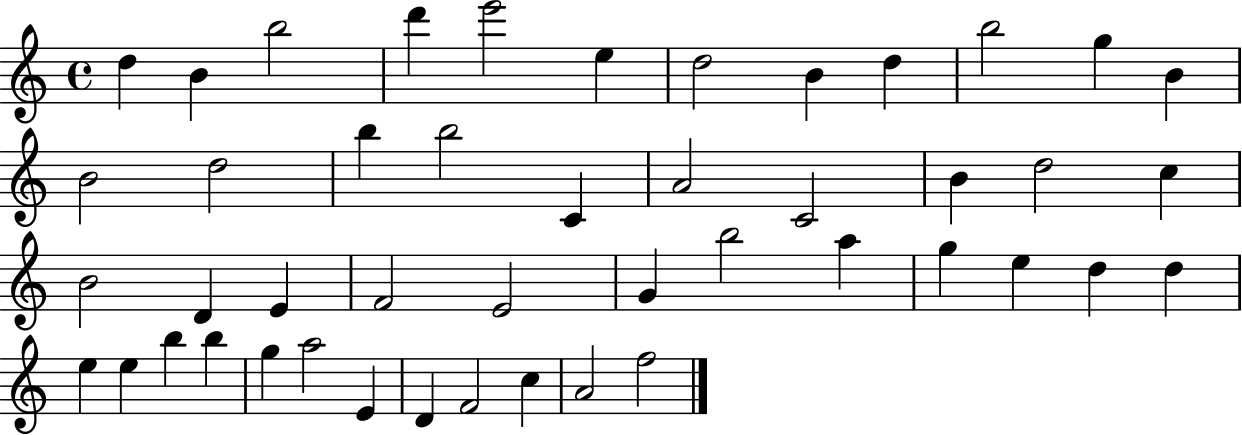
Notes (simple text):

D5/q B4/q B5/h D6/q E6/h E5/q D5/h B4/q D5/q B5/h G5/q B4/q B4/h D5/h B5/q B5/h C4/q A4/h C4/h B4/q D5/h C5/q B4/h D4/q E4/q F4/h E4/h G4/q B5/h A5/q G5/q E5/q D5/q D5/q E5/q E5/q B5/q B5/q G5/q A5/h E4/q D4/q F4/h C5/q A4/h F5/h